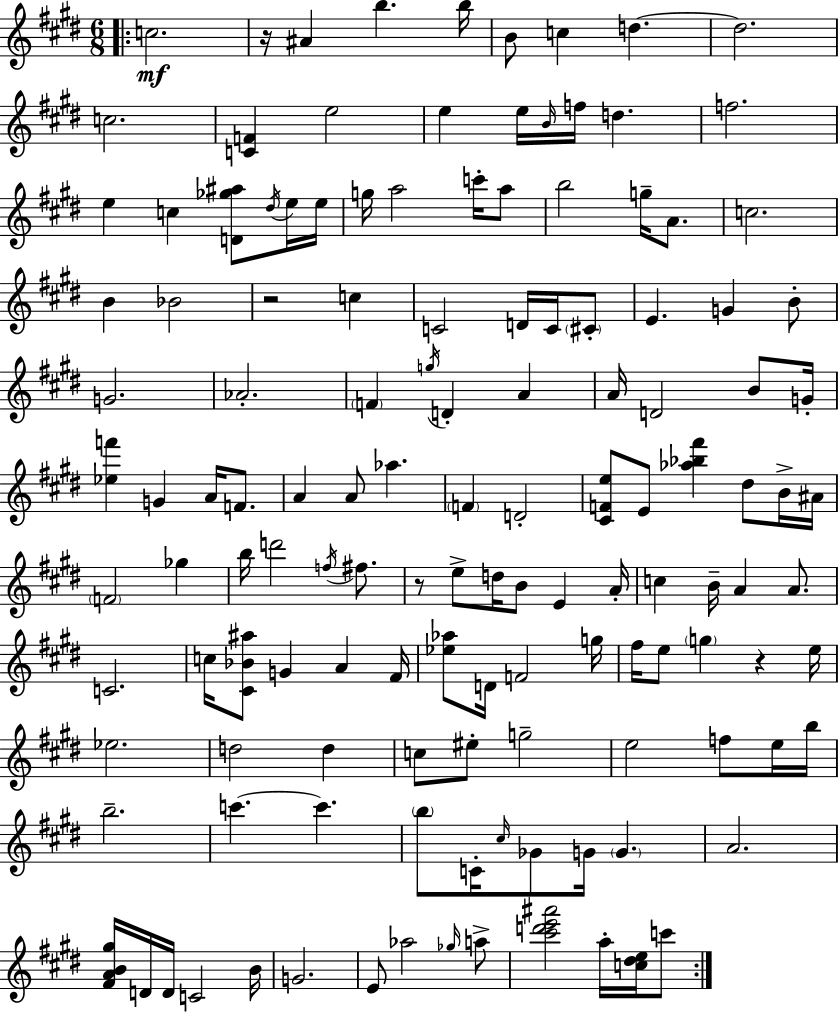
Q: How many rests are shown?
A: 4